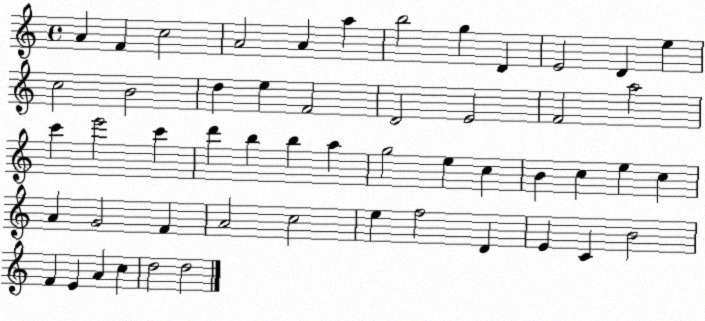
X:1
T:
M:C
L:1/8
K:C
A2 F2 c4 | A4 A2 a2 | b4 g2 D2 | E4 D2 e2 |
c4 B4 | d2 e2 F4 | D4 E4 | F4 a4 |
c'2 e'4 c'2 | d'2 b2 b2 a2 | g4 e2 c2 | B2 c2 e2 c2 |
A2 G4 F2 | A4 c4 | e2 f4 D2 | E2 C2 B4 |
F2 E2 A2 c2 | d4 d4 |]